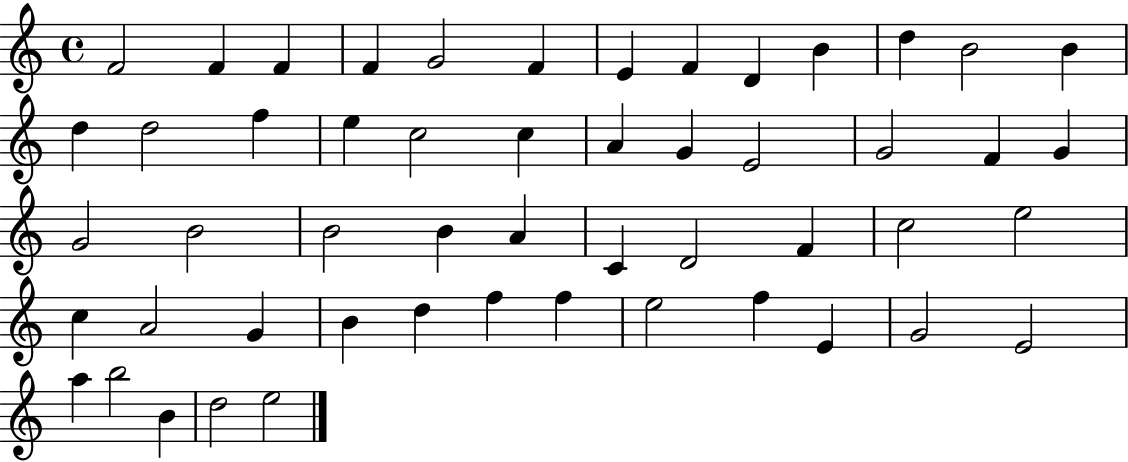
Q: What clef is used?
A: treble